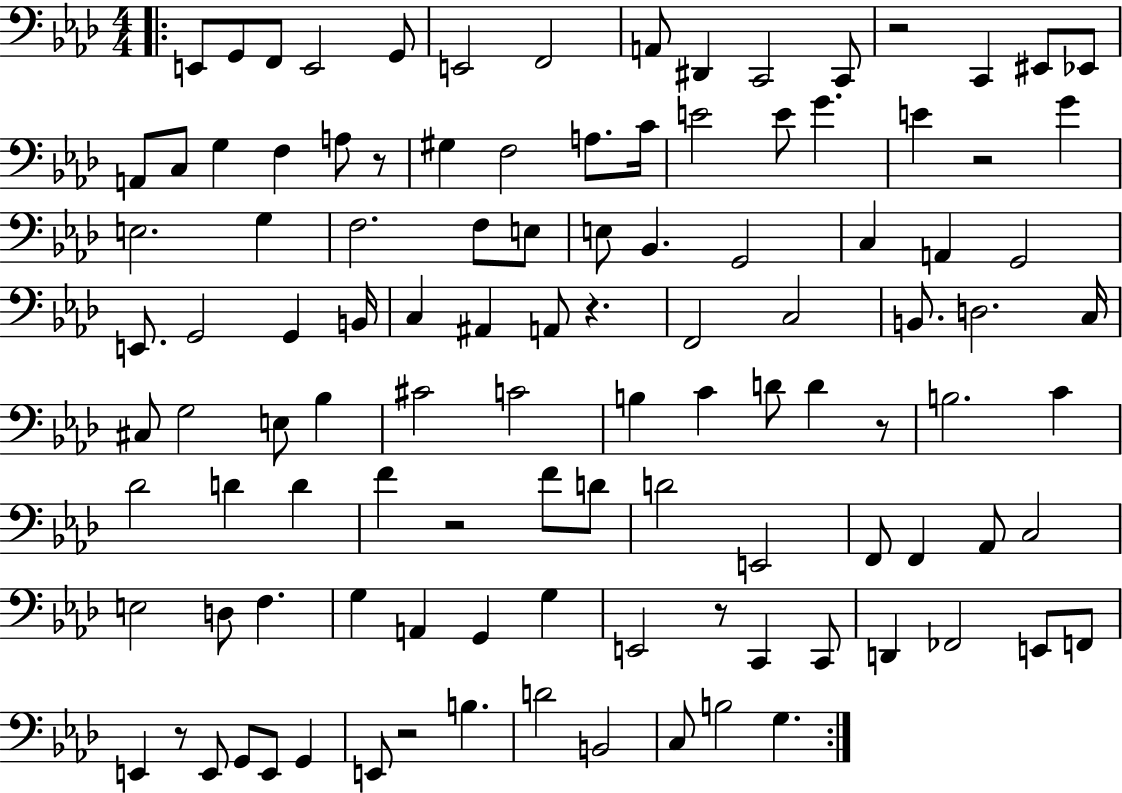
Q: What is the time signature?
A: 4/4